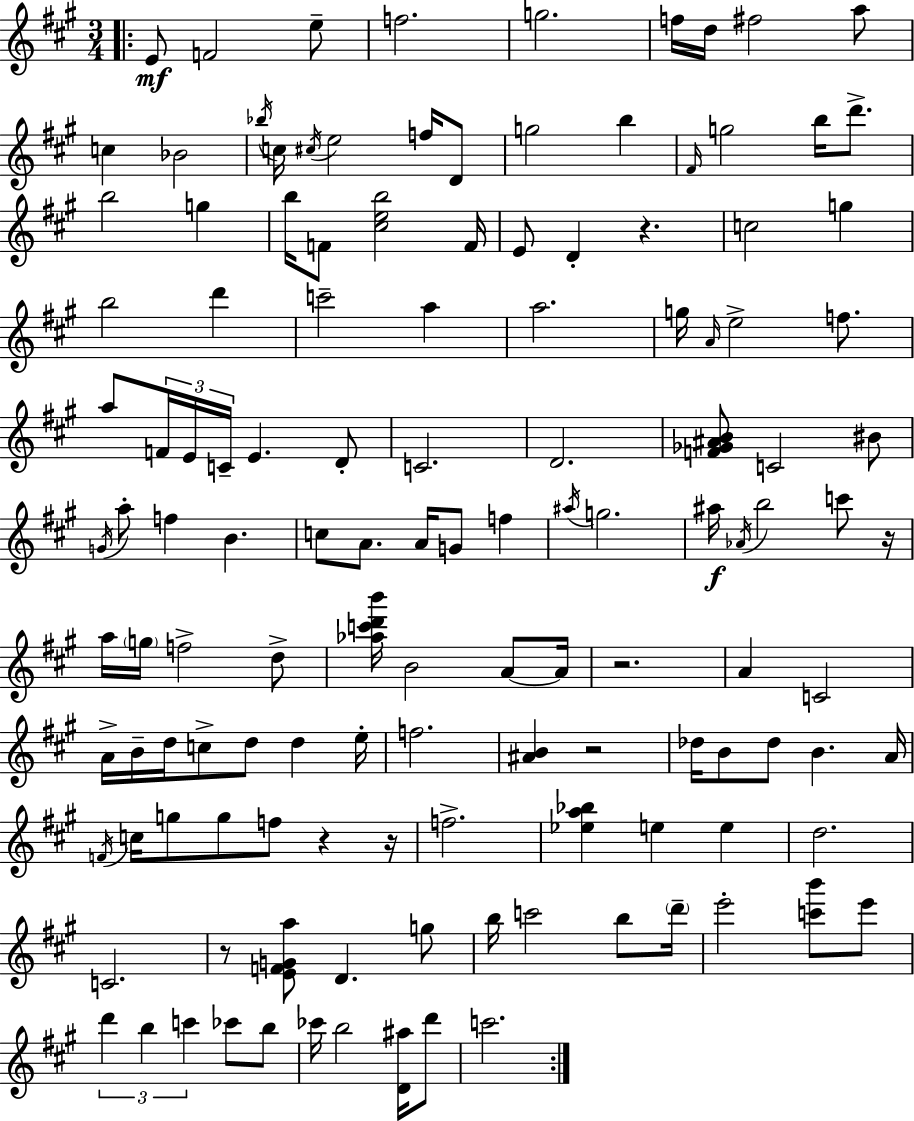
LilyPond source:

{
  \clef treble
  \numericTimeSignature
  \time 3/4
  \key a \major
  \repeat volta 2 { \bar ".|:" e'8\mf f'2 e''8-- | f''2. | g''2. | f''16 d''16 fis''2 a''8 | \break c''4 bes'2 | \acciaccatura { bes''16 } c''16 \acciaccatura { cis''16 } e''2 f''16 d'8 | g''2 b''4 | \grace { fis'16 } g''2 b''16 d'''8.-> | \break b''2 g''4 | b''16 f'8 <cis'' e'' b''>2 f'16 | e'8 d'4-. r4. | c''2 g''4 | \break b''2 d'''4 | c'''2-- a''4 | a''2. | g''16 \grace { a'16 } e''2-> f''8. | \break a''8 \tuplet 3/2 { f'16 e'16 c'16-- } e'4. d'8-. | c'2. | d'2. | <f' ges' ais' b'>8 c'2 bis'8 | \break \acciaccatura { g'16 } a''8-. f''4 b'4. | c''8 a'8. a'16 g'8 f''4 | \acciaccatura { ais''16 } g''2. | ais''16\f \acciaccatura { aes'16 } b''2 c'''8 r16 | \break a''16 \parenthesize g''16 f''2-> d''8-> | <aes'' c''' d''' b'''>16 b'2 a'8~ a'16 | r2. | a'4 c'2 | \break a'16-> b'16-- d''16 c''8-> d''8 d''4 e''16-. | f''2. | <ais' b'>4 r2 | des''16 b'8 des''8 b'4. a'16 | \break \acciaccatura { f'16 } c''16 g''8 g''8 f''8 r4 r16 | f''2.-> | <ees'' a'' bes''>4 e''4 e''4 | d''2. | \break c'2. | r8 <e' f' g' a''>8 d'4. g''8 | b''16 c'''2 b''8 \parenthesize d'''16-- | e'''2-. <c''' b'''>8 e'''8 | \break \tuplet 3/2 { d'''4 b''4 c'''4 } ces'''8 b''8 | ces'''16 b''2 <d' ais''>16 d'''8 | c'''2. | }
}